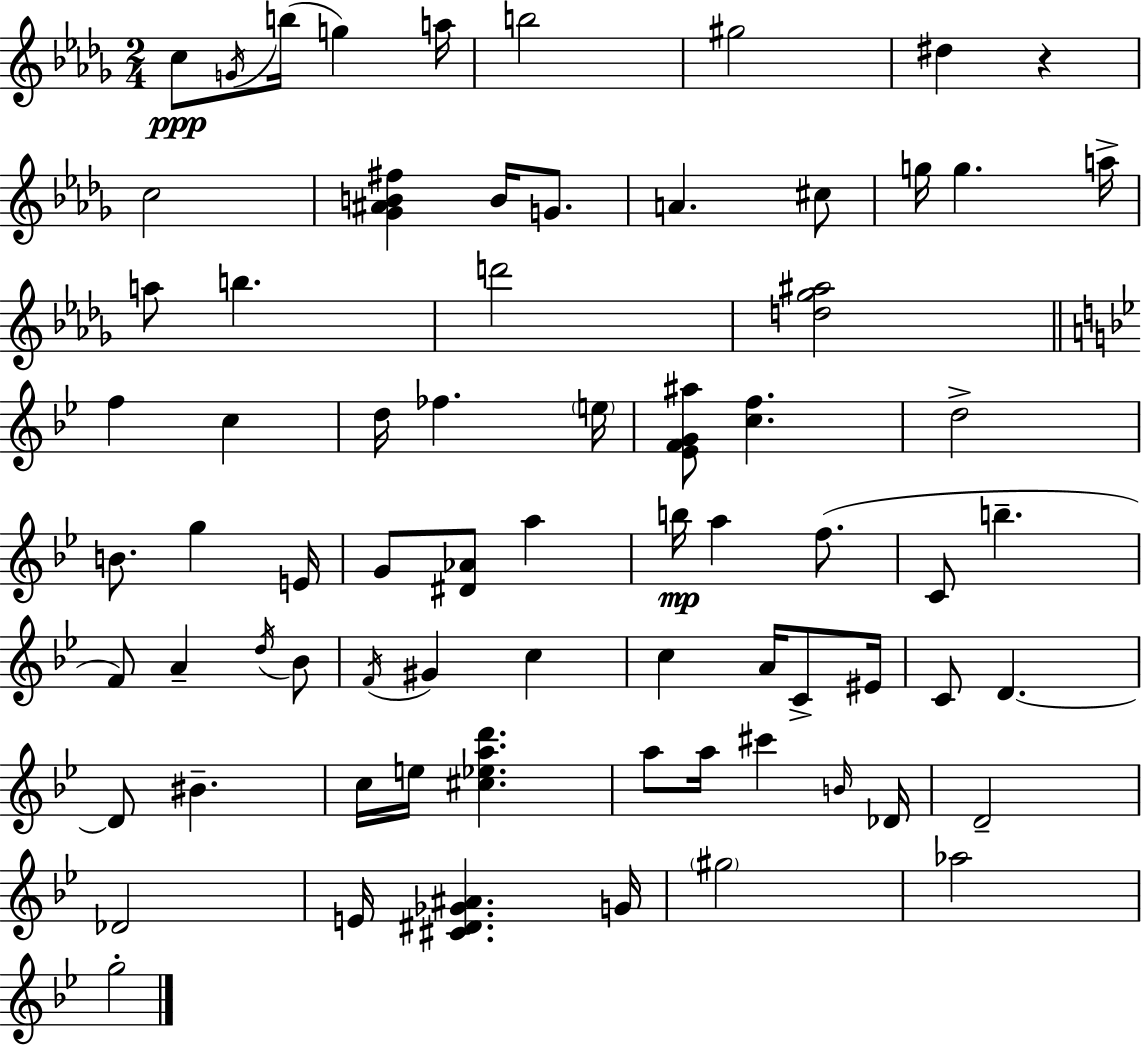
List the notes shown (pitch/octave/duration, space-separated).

C5/e {G4/s} B5/s G5/q A5/s B5/h G#5/h D#5/q R/q C5/h [Gb4,A#4,B4,F#5]/q B4/s G4/e. A4/q. C#5/e G5/s G5/q. A5/s A5/e B5/q. D6/h [D5,Gb5,A#5]/h F5/q C5/q D5/s Fb5/q. E5/s [Eb4,F4,G4,A#5]/e [C5,F5]/q. D5/h B4/e. G5/q E4/s G4/e [D#4,Ab4]/e A5/q B5/s A5/q F5/e. C4/e B5/q. F4/e A4/q {D5/s} Bb4/e {F4/s} G#4/q C5/q C5/q A4/s C4/e E#4/s C4/e D4/q. D4/e B#4/q. C5/s E5/s [C#5,Eb5,A5,D6]/q. A5/e A5/s C#6/q {B4/s} Db4/s D4/h Db4/h E4/s [C#4,D#4,Gb4,A#4]/q. G4/s G#5/h Ab5/h G5/h